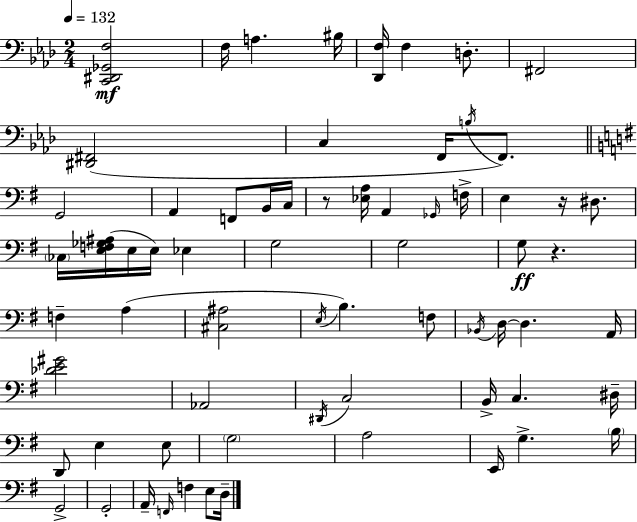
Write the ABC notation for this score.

X:1
T:
M:2/4
L:1/8
Q:1/4=132
K:Ab clef=bass
!mf![C,,^D,,_G,,F,]4 | F,/2 =A,3 ^B,/2 | [D,,F,]/2 F,2 .=D,3/2 | ^F,,4 |
([^D,,^F,,]4 | C,2 F,,/2 {/=B,/2} F,,3/2) ||
K:G clef=bass
G,,4 | A,,2 =F,, B,,/2 C,/2 | z [_E,A,]/2 A,,2 {_G,,/2} !accent!=F,/2 | E,2 z/2 ^D,3/2 |
_C,/2 ([E,=F,_G,^A,]/2 E,/2 E,/2) _E,2 | G,4 | G,4 | !ff!G, z3 |
!tenuto!=F,2 (A,2 | [^C,^A,]4 | {/E,/2} B,3) =F, | {/_B,,/2} D,/2- D,3 A,,/2 |
[_DE^G]4 | _A,,4 | {/^D,,/2} C,4 | !accent!B,,/2 C,3 !tenuto!^D,/2 |
D,, E,2 E, | G,4 | A,4 | E,,/2 !accent!G,3 B,/2 |
!accent!G,,4 | .G,,4 | !tenuto!A,,/2 {=F,,/2} =F,2 E, !tenuto!D,/2 |]